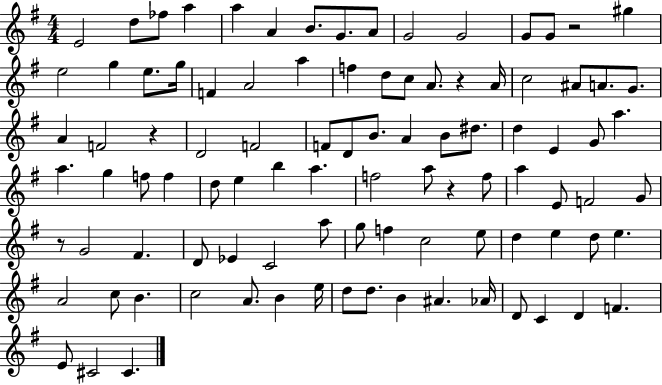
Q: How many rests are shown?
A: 5